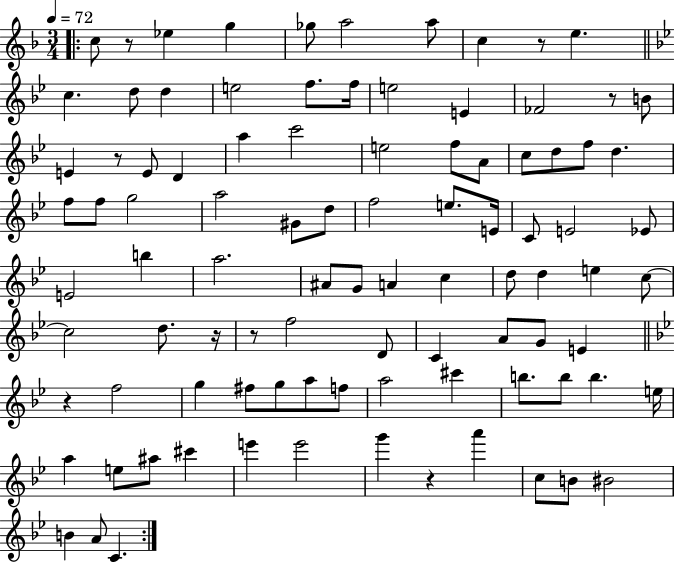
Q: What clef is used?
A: treble